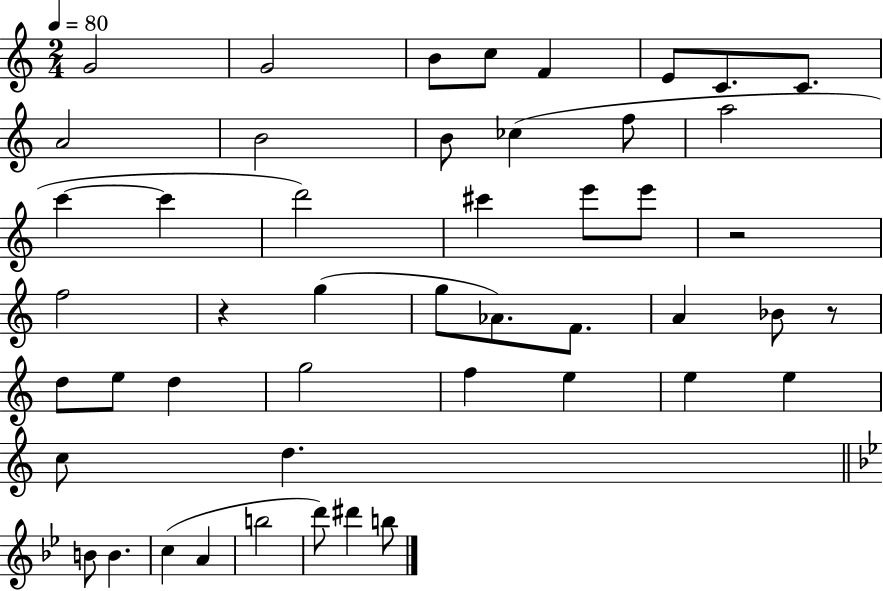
X:1
T:
M:2/4
L:1/8
Q:1/4=80
K:C
G4 | G4 | B c F2 | E C3/2 C3/2 |
A4 | B4 | B (_c2 f | a4 |
c'2- c'2 | d'4) | ^c'2 e' e' | z4 |
f4 | z2 (g2 | g _A3/2) F3/2 | A2 _B z |
d e d2 | g4 | f2 e2 | e2 e2 |
c d3 ||
K:Gm
=B =B3 | (c2 A2 | =b4 | d') ^d'2 =b |]